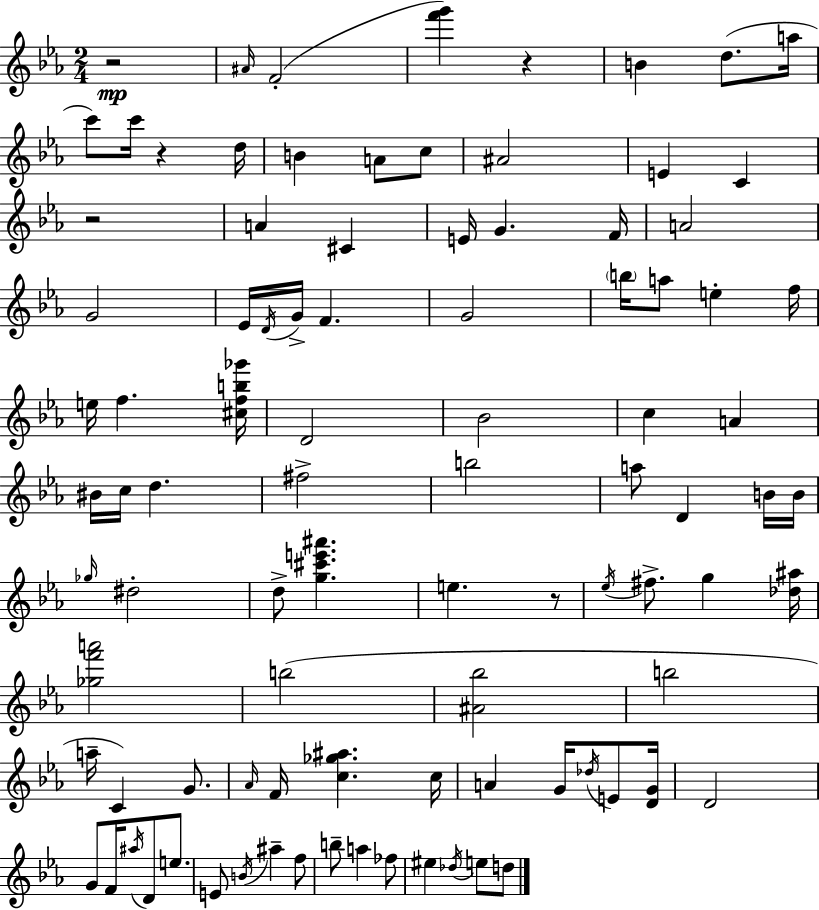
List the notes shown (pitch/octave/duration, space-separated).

R/h {A#4/s} F4/h [F6,G6]/q R/q B4/q D5/e. A5/s C6/e C6/s R/q D5/s B4/q A4/e C5/e A#4/h E4/q C4/q R/h A4/q C#4/q E4/s G4/q. F4/s A4/h G4/h Eb4/s {D4/s} G4/s F4/q. G4/h B5/s A5/e E5/q F5/s E5/s F5/q. [C#5,F5,B5,Gb6]/s D4/h Bb4/h C5/q A4/q B#4/s C5/s D5/q. F#5/h B5/h A5/e D4/q B4/s B4/s {Gb5/s} D#5/h D5/e [G5,C#6,E6,A#6]/q. E5/q. R/e {Eb5/s} F#5/e. G5/q [Db5,A#5]/s [Gb5,F6,A6]/h B5/h [A#4,Bb5]/h B5/h A5/s C4/q G4/e. {Ab4/s} F4/s [C5,Gb5,A#5]/q. C5/s A4/q G4/s {Db5/s} E4/e [D4,G4]/s D4/h G4/e F4/s {A#5/s} D4/e E5/e. E4/e {B4/s} A#5/q F5/e B5/e A5/q Fb5/e E#5/q {Db5/s} E5/e D5/e